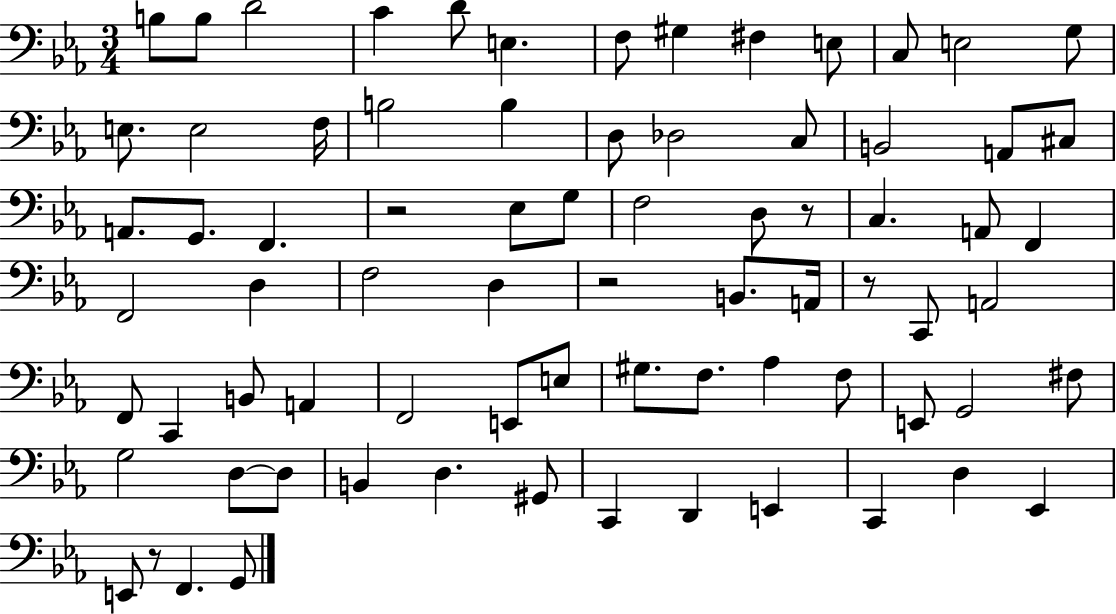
B3/e B3/e D4/h C4/q D4/e E3/q. F3/e G#3/q F#3/q E3/e C3/e E3/h G3/e E3/e. E3/h F3/s B3/h B3/q D3/e Db3/h C3/e B2/h A2/e C#3/e A2/e. G2/e. F2/q. R/h Eb3/e G3/e F3/h D3/e R/e C3/q. A2/e F2/q F2/h D3/q F3/h D3/q R/h B2/e. A2/s R/e C2/e A2/h F2/e C2/q B2/e A2/q F2/h E2/e E3/e G#3/e. F3/e. Ab3/q F3/e E2/e G2/h F#3/e G3/h D3/e D3/e B2/q D3/q. G#2/e C2/q D2/q E2/q C2/q D3/q Eb2/q E2/e R/e F2/q. G2/e